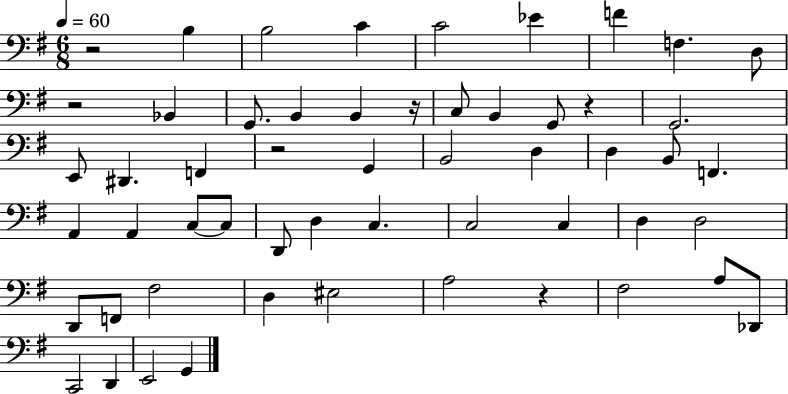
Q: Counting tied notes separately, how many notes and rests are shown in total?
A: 55